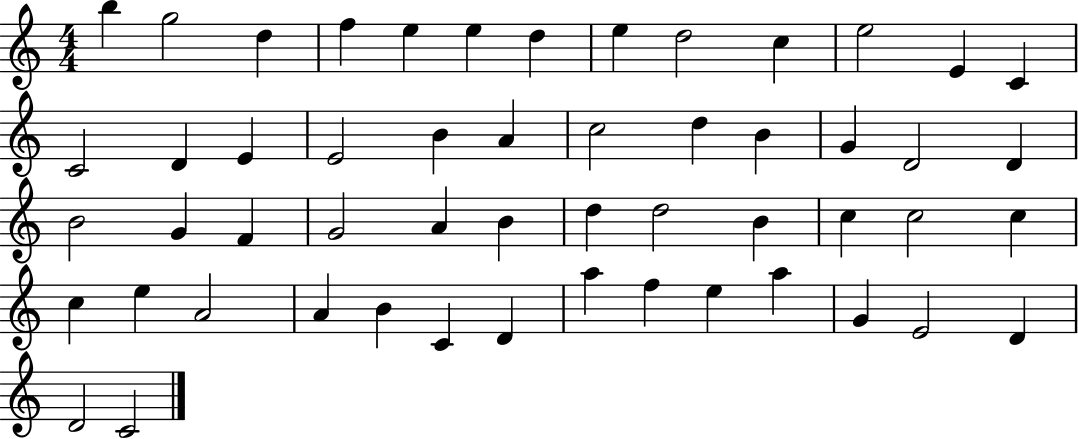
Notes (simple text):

B5/q G5/h D5/q F5/q E5/q E5/q D5/q E5/q D5/h C5/q E5/h E4/q C4/q C4/h D4/q E4/q E4/h B4/q A4/q C5/h D5/q B4/q G4/q D4/h D4/q B4/h G4/q F4/q G4/h A4/q B4/q D5/q D5/h B4/q C5/q C5/h C5/q C5/q E5/q A4/h A4/q B4/q C4/q D4/q A5/q F5/q E5/q A5/q G4/q E4/h D4/q D4/h C4/h